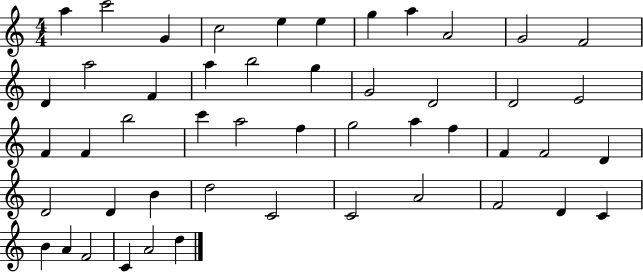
{
  \clef treble
  \numericTimeSignature
  \time 4/4
  \key c \major
  a''4 c'''2 g'4 | c''2 e''4 e''4 | g''4 a''4 a'2 | g'2 f'2 | \break d'4 a''2 f'4 | a''4 b''2 g''4 | g'2 d'2 | d'2 e'2 | \break f'4 f'4 b''2 | c'''4 a''2 f''4 | g''2 a''4 f''4 | f'4 f'2 d'4 | \break d'2 d'4 b'4 | d''2 c'2 | c'2 a'2 | f'2 d'4 c'4 | \break b'4 a'4 f'2 | c'4 a'2 d''4 | \bar "|."
}